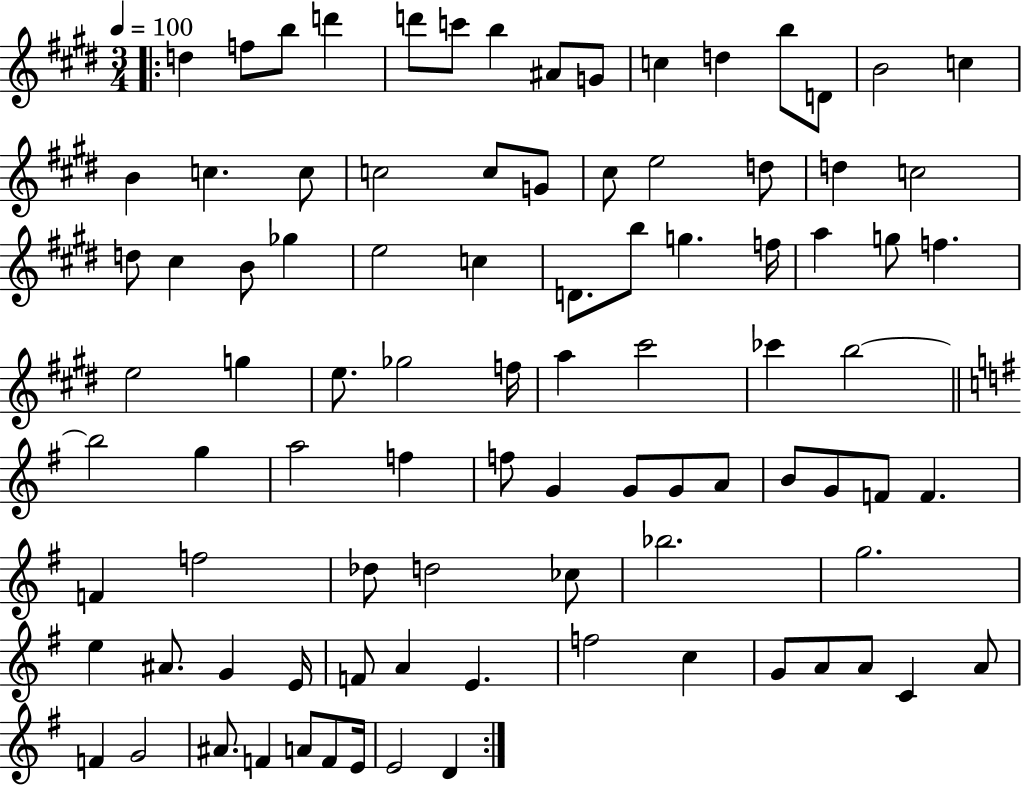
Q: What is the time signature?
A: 3/4